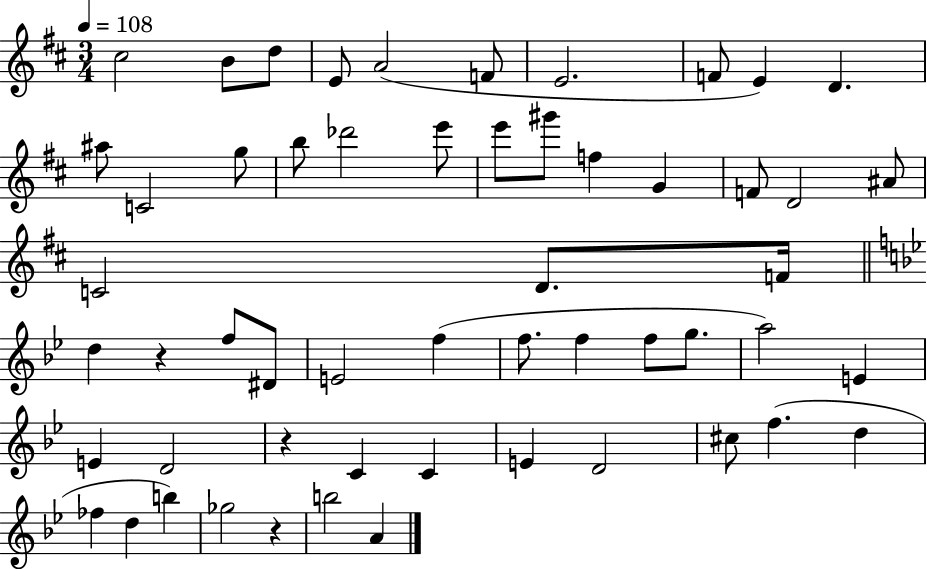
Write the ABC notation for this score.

X:1
T:
M:3/4
L:1/8
Q:1/4=108
K:D
c4 B d | E (A4 =F | E6 | =F E2) D3 |
^a =C4 g | b _d'4 e' | e' ^g' =f2 =G2 | =F D4 ^A |
=C4 D3/2 =F/2 ||
K:Bb
d2 z2 f ^D | =E4 (f2 | f3/2 f2 f g3/2 | a4) =E2 |
=E2 D4 | z2 C2 C2 | =E2 D4 | ^c (f3 d2 |
_f2 d2 =b2) | _g4 z2 | =b4 A2 |]